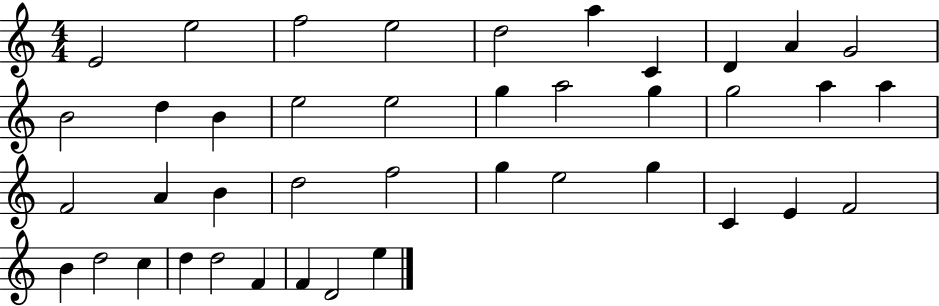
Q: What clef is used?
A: treble